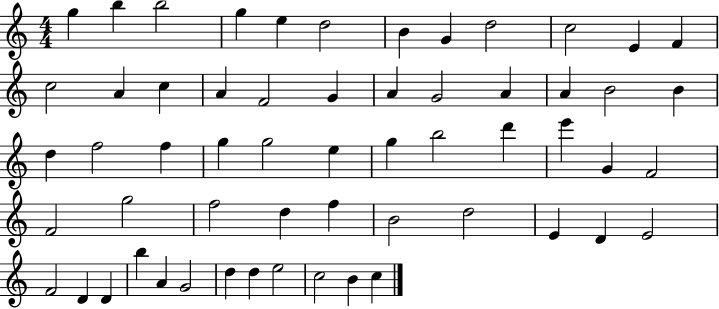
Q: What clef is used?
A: treble